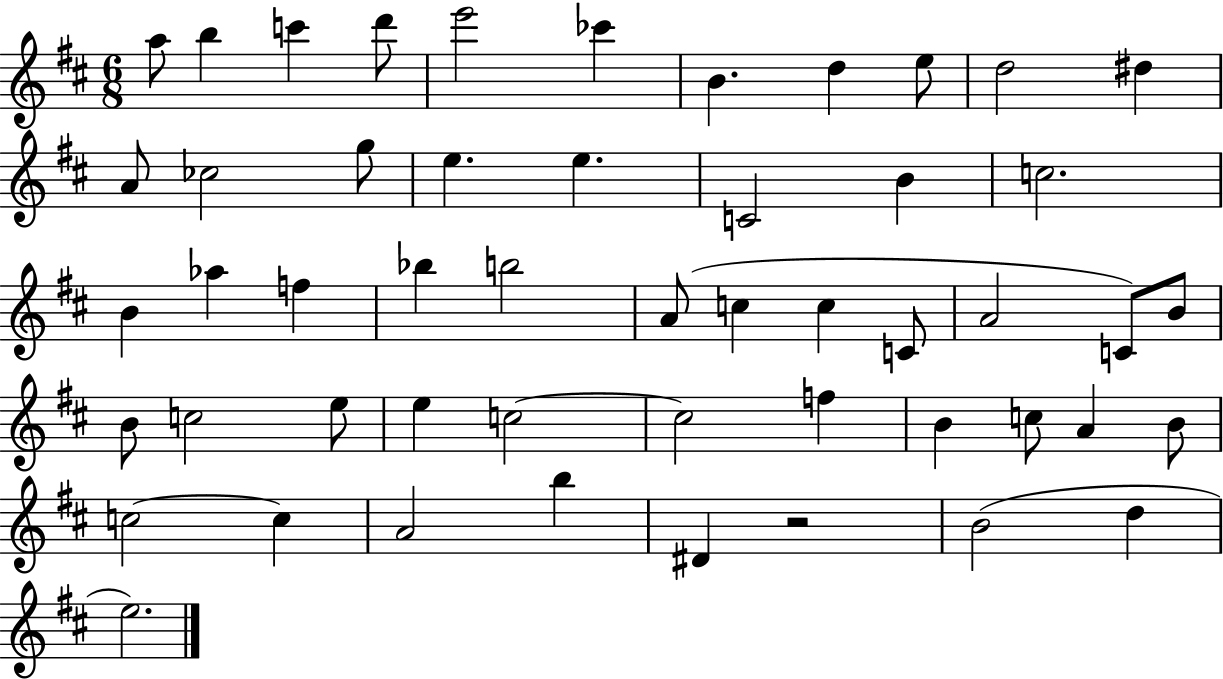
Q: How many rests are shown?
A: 1